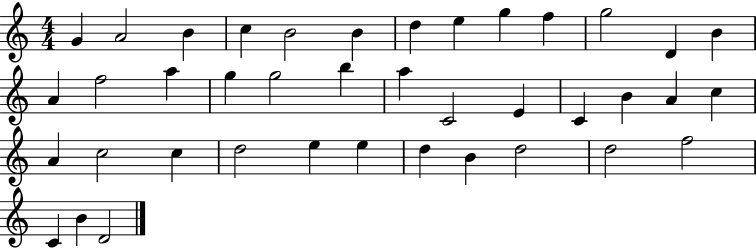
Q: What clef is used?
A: treble